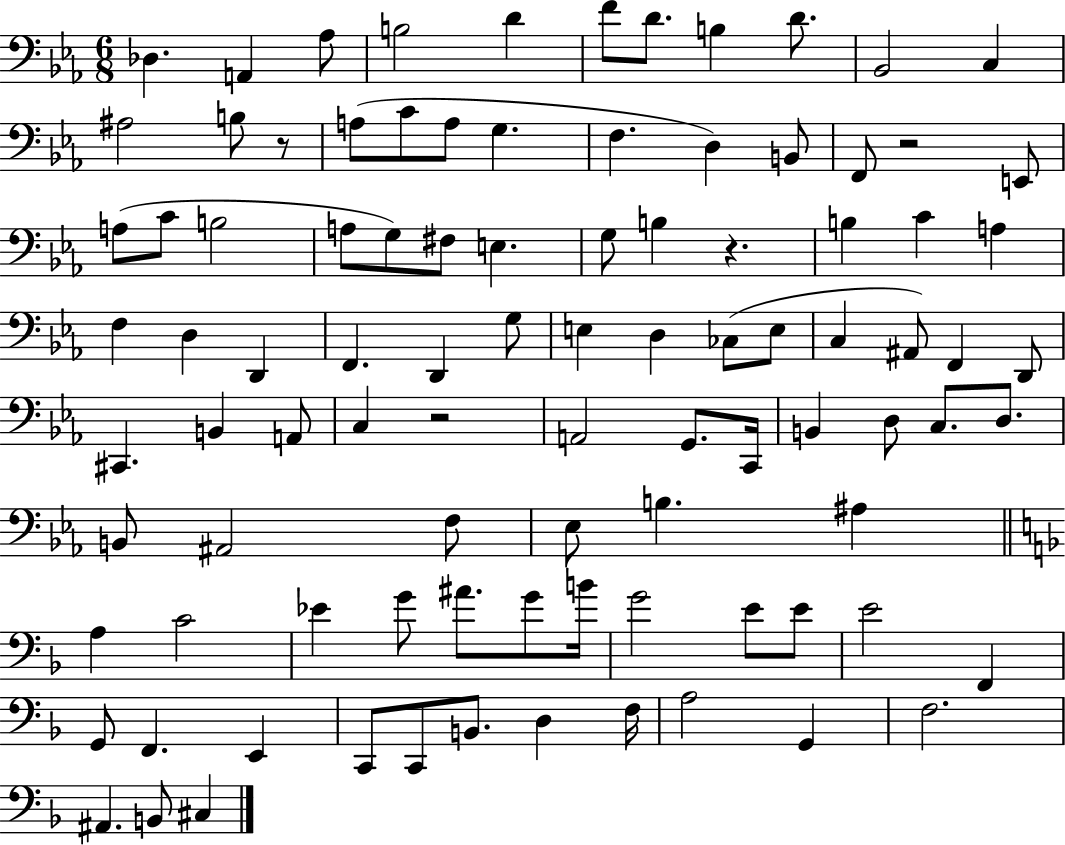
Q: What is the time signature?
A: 6/8